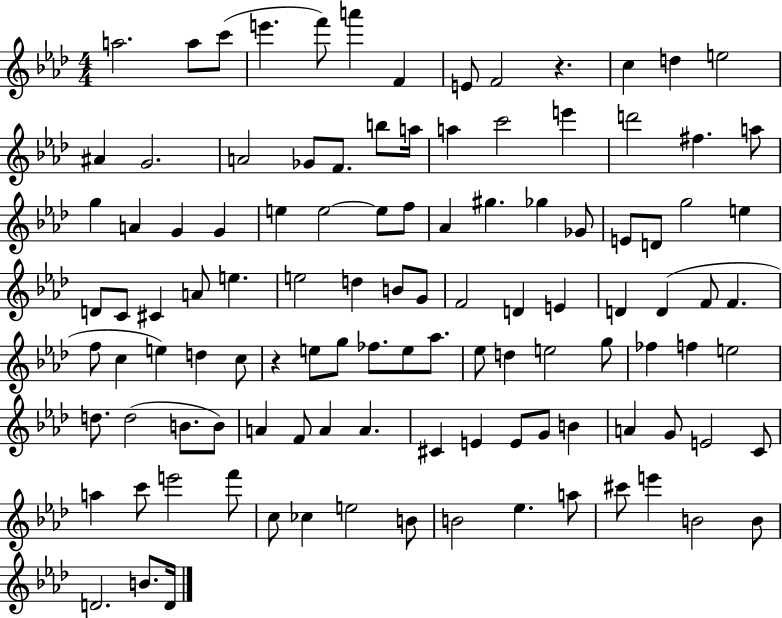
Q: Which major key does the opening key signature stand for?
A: Ab major